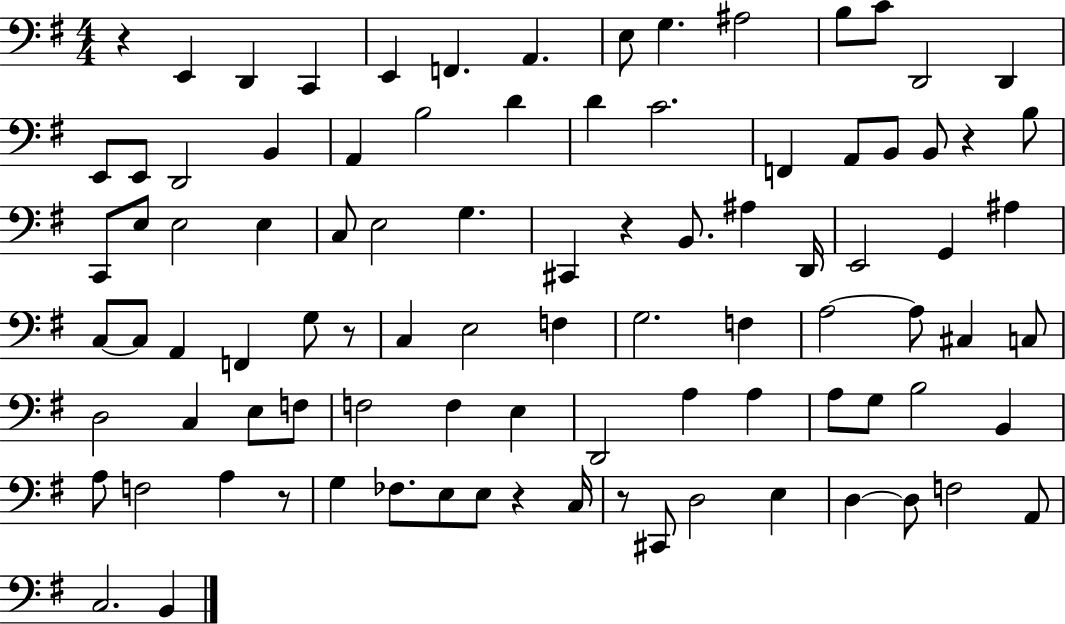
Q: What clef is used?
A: bass